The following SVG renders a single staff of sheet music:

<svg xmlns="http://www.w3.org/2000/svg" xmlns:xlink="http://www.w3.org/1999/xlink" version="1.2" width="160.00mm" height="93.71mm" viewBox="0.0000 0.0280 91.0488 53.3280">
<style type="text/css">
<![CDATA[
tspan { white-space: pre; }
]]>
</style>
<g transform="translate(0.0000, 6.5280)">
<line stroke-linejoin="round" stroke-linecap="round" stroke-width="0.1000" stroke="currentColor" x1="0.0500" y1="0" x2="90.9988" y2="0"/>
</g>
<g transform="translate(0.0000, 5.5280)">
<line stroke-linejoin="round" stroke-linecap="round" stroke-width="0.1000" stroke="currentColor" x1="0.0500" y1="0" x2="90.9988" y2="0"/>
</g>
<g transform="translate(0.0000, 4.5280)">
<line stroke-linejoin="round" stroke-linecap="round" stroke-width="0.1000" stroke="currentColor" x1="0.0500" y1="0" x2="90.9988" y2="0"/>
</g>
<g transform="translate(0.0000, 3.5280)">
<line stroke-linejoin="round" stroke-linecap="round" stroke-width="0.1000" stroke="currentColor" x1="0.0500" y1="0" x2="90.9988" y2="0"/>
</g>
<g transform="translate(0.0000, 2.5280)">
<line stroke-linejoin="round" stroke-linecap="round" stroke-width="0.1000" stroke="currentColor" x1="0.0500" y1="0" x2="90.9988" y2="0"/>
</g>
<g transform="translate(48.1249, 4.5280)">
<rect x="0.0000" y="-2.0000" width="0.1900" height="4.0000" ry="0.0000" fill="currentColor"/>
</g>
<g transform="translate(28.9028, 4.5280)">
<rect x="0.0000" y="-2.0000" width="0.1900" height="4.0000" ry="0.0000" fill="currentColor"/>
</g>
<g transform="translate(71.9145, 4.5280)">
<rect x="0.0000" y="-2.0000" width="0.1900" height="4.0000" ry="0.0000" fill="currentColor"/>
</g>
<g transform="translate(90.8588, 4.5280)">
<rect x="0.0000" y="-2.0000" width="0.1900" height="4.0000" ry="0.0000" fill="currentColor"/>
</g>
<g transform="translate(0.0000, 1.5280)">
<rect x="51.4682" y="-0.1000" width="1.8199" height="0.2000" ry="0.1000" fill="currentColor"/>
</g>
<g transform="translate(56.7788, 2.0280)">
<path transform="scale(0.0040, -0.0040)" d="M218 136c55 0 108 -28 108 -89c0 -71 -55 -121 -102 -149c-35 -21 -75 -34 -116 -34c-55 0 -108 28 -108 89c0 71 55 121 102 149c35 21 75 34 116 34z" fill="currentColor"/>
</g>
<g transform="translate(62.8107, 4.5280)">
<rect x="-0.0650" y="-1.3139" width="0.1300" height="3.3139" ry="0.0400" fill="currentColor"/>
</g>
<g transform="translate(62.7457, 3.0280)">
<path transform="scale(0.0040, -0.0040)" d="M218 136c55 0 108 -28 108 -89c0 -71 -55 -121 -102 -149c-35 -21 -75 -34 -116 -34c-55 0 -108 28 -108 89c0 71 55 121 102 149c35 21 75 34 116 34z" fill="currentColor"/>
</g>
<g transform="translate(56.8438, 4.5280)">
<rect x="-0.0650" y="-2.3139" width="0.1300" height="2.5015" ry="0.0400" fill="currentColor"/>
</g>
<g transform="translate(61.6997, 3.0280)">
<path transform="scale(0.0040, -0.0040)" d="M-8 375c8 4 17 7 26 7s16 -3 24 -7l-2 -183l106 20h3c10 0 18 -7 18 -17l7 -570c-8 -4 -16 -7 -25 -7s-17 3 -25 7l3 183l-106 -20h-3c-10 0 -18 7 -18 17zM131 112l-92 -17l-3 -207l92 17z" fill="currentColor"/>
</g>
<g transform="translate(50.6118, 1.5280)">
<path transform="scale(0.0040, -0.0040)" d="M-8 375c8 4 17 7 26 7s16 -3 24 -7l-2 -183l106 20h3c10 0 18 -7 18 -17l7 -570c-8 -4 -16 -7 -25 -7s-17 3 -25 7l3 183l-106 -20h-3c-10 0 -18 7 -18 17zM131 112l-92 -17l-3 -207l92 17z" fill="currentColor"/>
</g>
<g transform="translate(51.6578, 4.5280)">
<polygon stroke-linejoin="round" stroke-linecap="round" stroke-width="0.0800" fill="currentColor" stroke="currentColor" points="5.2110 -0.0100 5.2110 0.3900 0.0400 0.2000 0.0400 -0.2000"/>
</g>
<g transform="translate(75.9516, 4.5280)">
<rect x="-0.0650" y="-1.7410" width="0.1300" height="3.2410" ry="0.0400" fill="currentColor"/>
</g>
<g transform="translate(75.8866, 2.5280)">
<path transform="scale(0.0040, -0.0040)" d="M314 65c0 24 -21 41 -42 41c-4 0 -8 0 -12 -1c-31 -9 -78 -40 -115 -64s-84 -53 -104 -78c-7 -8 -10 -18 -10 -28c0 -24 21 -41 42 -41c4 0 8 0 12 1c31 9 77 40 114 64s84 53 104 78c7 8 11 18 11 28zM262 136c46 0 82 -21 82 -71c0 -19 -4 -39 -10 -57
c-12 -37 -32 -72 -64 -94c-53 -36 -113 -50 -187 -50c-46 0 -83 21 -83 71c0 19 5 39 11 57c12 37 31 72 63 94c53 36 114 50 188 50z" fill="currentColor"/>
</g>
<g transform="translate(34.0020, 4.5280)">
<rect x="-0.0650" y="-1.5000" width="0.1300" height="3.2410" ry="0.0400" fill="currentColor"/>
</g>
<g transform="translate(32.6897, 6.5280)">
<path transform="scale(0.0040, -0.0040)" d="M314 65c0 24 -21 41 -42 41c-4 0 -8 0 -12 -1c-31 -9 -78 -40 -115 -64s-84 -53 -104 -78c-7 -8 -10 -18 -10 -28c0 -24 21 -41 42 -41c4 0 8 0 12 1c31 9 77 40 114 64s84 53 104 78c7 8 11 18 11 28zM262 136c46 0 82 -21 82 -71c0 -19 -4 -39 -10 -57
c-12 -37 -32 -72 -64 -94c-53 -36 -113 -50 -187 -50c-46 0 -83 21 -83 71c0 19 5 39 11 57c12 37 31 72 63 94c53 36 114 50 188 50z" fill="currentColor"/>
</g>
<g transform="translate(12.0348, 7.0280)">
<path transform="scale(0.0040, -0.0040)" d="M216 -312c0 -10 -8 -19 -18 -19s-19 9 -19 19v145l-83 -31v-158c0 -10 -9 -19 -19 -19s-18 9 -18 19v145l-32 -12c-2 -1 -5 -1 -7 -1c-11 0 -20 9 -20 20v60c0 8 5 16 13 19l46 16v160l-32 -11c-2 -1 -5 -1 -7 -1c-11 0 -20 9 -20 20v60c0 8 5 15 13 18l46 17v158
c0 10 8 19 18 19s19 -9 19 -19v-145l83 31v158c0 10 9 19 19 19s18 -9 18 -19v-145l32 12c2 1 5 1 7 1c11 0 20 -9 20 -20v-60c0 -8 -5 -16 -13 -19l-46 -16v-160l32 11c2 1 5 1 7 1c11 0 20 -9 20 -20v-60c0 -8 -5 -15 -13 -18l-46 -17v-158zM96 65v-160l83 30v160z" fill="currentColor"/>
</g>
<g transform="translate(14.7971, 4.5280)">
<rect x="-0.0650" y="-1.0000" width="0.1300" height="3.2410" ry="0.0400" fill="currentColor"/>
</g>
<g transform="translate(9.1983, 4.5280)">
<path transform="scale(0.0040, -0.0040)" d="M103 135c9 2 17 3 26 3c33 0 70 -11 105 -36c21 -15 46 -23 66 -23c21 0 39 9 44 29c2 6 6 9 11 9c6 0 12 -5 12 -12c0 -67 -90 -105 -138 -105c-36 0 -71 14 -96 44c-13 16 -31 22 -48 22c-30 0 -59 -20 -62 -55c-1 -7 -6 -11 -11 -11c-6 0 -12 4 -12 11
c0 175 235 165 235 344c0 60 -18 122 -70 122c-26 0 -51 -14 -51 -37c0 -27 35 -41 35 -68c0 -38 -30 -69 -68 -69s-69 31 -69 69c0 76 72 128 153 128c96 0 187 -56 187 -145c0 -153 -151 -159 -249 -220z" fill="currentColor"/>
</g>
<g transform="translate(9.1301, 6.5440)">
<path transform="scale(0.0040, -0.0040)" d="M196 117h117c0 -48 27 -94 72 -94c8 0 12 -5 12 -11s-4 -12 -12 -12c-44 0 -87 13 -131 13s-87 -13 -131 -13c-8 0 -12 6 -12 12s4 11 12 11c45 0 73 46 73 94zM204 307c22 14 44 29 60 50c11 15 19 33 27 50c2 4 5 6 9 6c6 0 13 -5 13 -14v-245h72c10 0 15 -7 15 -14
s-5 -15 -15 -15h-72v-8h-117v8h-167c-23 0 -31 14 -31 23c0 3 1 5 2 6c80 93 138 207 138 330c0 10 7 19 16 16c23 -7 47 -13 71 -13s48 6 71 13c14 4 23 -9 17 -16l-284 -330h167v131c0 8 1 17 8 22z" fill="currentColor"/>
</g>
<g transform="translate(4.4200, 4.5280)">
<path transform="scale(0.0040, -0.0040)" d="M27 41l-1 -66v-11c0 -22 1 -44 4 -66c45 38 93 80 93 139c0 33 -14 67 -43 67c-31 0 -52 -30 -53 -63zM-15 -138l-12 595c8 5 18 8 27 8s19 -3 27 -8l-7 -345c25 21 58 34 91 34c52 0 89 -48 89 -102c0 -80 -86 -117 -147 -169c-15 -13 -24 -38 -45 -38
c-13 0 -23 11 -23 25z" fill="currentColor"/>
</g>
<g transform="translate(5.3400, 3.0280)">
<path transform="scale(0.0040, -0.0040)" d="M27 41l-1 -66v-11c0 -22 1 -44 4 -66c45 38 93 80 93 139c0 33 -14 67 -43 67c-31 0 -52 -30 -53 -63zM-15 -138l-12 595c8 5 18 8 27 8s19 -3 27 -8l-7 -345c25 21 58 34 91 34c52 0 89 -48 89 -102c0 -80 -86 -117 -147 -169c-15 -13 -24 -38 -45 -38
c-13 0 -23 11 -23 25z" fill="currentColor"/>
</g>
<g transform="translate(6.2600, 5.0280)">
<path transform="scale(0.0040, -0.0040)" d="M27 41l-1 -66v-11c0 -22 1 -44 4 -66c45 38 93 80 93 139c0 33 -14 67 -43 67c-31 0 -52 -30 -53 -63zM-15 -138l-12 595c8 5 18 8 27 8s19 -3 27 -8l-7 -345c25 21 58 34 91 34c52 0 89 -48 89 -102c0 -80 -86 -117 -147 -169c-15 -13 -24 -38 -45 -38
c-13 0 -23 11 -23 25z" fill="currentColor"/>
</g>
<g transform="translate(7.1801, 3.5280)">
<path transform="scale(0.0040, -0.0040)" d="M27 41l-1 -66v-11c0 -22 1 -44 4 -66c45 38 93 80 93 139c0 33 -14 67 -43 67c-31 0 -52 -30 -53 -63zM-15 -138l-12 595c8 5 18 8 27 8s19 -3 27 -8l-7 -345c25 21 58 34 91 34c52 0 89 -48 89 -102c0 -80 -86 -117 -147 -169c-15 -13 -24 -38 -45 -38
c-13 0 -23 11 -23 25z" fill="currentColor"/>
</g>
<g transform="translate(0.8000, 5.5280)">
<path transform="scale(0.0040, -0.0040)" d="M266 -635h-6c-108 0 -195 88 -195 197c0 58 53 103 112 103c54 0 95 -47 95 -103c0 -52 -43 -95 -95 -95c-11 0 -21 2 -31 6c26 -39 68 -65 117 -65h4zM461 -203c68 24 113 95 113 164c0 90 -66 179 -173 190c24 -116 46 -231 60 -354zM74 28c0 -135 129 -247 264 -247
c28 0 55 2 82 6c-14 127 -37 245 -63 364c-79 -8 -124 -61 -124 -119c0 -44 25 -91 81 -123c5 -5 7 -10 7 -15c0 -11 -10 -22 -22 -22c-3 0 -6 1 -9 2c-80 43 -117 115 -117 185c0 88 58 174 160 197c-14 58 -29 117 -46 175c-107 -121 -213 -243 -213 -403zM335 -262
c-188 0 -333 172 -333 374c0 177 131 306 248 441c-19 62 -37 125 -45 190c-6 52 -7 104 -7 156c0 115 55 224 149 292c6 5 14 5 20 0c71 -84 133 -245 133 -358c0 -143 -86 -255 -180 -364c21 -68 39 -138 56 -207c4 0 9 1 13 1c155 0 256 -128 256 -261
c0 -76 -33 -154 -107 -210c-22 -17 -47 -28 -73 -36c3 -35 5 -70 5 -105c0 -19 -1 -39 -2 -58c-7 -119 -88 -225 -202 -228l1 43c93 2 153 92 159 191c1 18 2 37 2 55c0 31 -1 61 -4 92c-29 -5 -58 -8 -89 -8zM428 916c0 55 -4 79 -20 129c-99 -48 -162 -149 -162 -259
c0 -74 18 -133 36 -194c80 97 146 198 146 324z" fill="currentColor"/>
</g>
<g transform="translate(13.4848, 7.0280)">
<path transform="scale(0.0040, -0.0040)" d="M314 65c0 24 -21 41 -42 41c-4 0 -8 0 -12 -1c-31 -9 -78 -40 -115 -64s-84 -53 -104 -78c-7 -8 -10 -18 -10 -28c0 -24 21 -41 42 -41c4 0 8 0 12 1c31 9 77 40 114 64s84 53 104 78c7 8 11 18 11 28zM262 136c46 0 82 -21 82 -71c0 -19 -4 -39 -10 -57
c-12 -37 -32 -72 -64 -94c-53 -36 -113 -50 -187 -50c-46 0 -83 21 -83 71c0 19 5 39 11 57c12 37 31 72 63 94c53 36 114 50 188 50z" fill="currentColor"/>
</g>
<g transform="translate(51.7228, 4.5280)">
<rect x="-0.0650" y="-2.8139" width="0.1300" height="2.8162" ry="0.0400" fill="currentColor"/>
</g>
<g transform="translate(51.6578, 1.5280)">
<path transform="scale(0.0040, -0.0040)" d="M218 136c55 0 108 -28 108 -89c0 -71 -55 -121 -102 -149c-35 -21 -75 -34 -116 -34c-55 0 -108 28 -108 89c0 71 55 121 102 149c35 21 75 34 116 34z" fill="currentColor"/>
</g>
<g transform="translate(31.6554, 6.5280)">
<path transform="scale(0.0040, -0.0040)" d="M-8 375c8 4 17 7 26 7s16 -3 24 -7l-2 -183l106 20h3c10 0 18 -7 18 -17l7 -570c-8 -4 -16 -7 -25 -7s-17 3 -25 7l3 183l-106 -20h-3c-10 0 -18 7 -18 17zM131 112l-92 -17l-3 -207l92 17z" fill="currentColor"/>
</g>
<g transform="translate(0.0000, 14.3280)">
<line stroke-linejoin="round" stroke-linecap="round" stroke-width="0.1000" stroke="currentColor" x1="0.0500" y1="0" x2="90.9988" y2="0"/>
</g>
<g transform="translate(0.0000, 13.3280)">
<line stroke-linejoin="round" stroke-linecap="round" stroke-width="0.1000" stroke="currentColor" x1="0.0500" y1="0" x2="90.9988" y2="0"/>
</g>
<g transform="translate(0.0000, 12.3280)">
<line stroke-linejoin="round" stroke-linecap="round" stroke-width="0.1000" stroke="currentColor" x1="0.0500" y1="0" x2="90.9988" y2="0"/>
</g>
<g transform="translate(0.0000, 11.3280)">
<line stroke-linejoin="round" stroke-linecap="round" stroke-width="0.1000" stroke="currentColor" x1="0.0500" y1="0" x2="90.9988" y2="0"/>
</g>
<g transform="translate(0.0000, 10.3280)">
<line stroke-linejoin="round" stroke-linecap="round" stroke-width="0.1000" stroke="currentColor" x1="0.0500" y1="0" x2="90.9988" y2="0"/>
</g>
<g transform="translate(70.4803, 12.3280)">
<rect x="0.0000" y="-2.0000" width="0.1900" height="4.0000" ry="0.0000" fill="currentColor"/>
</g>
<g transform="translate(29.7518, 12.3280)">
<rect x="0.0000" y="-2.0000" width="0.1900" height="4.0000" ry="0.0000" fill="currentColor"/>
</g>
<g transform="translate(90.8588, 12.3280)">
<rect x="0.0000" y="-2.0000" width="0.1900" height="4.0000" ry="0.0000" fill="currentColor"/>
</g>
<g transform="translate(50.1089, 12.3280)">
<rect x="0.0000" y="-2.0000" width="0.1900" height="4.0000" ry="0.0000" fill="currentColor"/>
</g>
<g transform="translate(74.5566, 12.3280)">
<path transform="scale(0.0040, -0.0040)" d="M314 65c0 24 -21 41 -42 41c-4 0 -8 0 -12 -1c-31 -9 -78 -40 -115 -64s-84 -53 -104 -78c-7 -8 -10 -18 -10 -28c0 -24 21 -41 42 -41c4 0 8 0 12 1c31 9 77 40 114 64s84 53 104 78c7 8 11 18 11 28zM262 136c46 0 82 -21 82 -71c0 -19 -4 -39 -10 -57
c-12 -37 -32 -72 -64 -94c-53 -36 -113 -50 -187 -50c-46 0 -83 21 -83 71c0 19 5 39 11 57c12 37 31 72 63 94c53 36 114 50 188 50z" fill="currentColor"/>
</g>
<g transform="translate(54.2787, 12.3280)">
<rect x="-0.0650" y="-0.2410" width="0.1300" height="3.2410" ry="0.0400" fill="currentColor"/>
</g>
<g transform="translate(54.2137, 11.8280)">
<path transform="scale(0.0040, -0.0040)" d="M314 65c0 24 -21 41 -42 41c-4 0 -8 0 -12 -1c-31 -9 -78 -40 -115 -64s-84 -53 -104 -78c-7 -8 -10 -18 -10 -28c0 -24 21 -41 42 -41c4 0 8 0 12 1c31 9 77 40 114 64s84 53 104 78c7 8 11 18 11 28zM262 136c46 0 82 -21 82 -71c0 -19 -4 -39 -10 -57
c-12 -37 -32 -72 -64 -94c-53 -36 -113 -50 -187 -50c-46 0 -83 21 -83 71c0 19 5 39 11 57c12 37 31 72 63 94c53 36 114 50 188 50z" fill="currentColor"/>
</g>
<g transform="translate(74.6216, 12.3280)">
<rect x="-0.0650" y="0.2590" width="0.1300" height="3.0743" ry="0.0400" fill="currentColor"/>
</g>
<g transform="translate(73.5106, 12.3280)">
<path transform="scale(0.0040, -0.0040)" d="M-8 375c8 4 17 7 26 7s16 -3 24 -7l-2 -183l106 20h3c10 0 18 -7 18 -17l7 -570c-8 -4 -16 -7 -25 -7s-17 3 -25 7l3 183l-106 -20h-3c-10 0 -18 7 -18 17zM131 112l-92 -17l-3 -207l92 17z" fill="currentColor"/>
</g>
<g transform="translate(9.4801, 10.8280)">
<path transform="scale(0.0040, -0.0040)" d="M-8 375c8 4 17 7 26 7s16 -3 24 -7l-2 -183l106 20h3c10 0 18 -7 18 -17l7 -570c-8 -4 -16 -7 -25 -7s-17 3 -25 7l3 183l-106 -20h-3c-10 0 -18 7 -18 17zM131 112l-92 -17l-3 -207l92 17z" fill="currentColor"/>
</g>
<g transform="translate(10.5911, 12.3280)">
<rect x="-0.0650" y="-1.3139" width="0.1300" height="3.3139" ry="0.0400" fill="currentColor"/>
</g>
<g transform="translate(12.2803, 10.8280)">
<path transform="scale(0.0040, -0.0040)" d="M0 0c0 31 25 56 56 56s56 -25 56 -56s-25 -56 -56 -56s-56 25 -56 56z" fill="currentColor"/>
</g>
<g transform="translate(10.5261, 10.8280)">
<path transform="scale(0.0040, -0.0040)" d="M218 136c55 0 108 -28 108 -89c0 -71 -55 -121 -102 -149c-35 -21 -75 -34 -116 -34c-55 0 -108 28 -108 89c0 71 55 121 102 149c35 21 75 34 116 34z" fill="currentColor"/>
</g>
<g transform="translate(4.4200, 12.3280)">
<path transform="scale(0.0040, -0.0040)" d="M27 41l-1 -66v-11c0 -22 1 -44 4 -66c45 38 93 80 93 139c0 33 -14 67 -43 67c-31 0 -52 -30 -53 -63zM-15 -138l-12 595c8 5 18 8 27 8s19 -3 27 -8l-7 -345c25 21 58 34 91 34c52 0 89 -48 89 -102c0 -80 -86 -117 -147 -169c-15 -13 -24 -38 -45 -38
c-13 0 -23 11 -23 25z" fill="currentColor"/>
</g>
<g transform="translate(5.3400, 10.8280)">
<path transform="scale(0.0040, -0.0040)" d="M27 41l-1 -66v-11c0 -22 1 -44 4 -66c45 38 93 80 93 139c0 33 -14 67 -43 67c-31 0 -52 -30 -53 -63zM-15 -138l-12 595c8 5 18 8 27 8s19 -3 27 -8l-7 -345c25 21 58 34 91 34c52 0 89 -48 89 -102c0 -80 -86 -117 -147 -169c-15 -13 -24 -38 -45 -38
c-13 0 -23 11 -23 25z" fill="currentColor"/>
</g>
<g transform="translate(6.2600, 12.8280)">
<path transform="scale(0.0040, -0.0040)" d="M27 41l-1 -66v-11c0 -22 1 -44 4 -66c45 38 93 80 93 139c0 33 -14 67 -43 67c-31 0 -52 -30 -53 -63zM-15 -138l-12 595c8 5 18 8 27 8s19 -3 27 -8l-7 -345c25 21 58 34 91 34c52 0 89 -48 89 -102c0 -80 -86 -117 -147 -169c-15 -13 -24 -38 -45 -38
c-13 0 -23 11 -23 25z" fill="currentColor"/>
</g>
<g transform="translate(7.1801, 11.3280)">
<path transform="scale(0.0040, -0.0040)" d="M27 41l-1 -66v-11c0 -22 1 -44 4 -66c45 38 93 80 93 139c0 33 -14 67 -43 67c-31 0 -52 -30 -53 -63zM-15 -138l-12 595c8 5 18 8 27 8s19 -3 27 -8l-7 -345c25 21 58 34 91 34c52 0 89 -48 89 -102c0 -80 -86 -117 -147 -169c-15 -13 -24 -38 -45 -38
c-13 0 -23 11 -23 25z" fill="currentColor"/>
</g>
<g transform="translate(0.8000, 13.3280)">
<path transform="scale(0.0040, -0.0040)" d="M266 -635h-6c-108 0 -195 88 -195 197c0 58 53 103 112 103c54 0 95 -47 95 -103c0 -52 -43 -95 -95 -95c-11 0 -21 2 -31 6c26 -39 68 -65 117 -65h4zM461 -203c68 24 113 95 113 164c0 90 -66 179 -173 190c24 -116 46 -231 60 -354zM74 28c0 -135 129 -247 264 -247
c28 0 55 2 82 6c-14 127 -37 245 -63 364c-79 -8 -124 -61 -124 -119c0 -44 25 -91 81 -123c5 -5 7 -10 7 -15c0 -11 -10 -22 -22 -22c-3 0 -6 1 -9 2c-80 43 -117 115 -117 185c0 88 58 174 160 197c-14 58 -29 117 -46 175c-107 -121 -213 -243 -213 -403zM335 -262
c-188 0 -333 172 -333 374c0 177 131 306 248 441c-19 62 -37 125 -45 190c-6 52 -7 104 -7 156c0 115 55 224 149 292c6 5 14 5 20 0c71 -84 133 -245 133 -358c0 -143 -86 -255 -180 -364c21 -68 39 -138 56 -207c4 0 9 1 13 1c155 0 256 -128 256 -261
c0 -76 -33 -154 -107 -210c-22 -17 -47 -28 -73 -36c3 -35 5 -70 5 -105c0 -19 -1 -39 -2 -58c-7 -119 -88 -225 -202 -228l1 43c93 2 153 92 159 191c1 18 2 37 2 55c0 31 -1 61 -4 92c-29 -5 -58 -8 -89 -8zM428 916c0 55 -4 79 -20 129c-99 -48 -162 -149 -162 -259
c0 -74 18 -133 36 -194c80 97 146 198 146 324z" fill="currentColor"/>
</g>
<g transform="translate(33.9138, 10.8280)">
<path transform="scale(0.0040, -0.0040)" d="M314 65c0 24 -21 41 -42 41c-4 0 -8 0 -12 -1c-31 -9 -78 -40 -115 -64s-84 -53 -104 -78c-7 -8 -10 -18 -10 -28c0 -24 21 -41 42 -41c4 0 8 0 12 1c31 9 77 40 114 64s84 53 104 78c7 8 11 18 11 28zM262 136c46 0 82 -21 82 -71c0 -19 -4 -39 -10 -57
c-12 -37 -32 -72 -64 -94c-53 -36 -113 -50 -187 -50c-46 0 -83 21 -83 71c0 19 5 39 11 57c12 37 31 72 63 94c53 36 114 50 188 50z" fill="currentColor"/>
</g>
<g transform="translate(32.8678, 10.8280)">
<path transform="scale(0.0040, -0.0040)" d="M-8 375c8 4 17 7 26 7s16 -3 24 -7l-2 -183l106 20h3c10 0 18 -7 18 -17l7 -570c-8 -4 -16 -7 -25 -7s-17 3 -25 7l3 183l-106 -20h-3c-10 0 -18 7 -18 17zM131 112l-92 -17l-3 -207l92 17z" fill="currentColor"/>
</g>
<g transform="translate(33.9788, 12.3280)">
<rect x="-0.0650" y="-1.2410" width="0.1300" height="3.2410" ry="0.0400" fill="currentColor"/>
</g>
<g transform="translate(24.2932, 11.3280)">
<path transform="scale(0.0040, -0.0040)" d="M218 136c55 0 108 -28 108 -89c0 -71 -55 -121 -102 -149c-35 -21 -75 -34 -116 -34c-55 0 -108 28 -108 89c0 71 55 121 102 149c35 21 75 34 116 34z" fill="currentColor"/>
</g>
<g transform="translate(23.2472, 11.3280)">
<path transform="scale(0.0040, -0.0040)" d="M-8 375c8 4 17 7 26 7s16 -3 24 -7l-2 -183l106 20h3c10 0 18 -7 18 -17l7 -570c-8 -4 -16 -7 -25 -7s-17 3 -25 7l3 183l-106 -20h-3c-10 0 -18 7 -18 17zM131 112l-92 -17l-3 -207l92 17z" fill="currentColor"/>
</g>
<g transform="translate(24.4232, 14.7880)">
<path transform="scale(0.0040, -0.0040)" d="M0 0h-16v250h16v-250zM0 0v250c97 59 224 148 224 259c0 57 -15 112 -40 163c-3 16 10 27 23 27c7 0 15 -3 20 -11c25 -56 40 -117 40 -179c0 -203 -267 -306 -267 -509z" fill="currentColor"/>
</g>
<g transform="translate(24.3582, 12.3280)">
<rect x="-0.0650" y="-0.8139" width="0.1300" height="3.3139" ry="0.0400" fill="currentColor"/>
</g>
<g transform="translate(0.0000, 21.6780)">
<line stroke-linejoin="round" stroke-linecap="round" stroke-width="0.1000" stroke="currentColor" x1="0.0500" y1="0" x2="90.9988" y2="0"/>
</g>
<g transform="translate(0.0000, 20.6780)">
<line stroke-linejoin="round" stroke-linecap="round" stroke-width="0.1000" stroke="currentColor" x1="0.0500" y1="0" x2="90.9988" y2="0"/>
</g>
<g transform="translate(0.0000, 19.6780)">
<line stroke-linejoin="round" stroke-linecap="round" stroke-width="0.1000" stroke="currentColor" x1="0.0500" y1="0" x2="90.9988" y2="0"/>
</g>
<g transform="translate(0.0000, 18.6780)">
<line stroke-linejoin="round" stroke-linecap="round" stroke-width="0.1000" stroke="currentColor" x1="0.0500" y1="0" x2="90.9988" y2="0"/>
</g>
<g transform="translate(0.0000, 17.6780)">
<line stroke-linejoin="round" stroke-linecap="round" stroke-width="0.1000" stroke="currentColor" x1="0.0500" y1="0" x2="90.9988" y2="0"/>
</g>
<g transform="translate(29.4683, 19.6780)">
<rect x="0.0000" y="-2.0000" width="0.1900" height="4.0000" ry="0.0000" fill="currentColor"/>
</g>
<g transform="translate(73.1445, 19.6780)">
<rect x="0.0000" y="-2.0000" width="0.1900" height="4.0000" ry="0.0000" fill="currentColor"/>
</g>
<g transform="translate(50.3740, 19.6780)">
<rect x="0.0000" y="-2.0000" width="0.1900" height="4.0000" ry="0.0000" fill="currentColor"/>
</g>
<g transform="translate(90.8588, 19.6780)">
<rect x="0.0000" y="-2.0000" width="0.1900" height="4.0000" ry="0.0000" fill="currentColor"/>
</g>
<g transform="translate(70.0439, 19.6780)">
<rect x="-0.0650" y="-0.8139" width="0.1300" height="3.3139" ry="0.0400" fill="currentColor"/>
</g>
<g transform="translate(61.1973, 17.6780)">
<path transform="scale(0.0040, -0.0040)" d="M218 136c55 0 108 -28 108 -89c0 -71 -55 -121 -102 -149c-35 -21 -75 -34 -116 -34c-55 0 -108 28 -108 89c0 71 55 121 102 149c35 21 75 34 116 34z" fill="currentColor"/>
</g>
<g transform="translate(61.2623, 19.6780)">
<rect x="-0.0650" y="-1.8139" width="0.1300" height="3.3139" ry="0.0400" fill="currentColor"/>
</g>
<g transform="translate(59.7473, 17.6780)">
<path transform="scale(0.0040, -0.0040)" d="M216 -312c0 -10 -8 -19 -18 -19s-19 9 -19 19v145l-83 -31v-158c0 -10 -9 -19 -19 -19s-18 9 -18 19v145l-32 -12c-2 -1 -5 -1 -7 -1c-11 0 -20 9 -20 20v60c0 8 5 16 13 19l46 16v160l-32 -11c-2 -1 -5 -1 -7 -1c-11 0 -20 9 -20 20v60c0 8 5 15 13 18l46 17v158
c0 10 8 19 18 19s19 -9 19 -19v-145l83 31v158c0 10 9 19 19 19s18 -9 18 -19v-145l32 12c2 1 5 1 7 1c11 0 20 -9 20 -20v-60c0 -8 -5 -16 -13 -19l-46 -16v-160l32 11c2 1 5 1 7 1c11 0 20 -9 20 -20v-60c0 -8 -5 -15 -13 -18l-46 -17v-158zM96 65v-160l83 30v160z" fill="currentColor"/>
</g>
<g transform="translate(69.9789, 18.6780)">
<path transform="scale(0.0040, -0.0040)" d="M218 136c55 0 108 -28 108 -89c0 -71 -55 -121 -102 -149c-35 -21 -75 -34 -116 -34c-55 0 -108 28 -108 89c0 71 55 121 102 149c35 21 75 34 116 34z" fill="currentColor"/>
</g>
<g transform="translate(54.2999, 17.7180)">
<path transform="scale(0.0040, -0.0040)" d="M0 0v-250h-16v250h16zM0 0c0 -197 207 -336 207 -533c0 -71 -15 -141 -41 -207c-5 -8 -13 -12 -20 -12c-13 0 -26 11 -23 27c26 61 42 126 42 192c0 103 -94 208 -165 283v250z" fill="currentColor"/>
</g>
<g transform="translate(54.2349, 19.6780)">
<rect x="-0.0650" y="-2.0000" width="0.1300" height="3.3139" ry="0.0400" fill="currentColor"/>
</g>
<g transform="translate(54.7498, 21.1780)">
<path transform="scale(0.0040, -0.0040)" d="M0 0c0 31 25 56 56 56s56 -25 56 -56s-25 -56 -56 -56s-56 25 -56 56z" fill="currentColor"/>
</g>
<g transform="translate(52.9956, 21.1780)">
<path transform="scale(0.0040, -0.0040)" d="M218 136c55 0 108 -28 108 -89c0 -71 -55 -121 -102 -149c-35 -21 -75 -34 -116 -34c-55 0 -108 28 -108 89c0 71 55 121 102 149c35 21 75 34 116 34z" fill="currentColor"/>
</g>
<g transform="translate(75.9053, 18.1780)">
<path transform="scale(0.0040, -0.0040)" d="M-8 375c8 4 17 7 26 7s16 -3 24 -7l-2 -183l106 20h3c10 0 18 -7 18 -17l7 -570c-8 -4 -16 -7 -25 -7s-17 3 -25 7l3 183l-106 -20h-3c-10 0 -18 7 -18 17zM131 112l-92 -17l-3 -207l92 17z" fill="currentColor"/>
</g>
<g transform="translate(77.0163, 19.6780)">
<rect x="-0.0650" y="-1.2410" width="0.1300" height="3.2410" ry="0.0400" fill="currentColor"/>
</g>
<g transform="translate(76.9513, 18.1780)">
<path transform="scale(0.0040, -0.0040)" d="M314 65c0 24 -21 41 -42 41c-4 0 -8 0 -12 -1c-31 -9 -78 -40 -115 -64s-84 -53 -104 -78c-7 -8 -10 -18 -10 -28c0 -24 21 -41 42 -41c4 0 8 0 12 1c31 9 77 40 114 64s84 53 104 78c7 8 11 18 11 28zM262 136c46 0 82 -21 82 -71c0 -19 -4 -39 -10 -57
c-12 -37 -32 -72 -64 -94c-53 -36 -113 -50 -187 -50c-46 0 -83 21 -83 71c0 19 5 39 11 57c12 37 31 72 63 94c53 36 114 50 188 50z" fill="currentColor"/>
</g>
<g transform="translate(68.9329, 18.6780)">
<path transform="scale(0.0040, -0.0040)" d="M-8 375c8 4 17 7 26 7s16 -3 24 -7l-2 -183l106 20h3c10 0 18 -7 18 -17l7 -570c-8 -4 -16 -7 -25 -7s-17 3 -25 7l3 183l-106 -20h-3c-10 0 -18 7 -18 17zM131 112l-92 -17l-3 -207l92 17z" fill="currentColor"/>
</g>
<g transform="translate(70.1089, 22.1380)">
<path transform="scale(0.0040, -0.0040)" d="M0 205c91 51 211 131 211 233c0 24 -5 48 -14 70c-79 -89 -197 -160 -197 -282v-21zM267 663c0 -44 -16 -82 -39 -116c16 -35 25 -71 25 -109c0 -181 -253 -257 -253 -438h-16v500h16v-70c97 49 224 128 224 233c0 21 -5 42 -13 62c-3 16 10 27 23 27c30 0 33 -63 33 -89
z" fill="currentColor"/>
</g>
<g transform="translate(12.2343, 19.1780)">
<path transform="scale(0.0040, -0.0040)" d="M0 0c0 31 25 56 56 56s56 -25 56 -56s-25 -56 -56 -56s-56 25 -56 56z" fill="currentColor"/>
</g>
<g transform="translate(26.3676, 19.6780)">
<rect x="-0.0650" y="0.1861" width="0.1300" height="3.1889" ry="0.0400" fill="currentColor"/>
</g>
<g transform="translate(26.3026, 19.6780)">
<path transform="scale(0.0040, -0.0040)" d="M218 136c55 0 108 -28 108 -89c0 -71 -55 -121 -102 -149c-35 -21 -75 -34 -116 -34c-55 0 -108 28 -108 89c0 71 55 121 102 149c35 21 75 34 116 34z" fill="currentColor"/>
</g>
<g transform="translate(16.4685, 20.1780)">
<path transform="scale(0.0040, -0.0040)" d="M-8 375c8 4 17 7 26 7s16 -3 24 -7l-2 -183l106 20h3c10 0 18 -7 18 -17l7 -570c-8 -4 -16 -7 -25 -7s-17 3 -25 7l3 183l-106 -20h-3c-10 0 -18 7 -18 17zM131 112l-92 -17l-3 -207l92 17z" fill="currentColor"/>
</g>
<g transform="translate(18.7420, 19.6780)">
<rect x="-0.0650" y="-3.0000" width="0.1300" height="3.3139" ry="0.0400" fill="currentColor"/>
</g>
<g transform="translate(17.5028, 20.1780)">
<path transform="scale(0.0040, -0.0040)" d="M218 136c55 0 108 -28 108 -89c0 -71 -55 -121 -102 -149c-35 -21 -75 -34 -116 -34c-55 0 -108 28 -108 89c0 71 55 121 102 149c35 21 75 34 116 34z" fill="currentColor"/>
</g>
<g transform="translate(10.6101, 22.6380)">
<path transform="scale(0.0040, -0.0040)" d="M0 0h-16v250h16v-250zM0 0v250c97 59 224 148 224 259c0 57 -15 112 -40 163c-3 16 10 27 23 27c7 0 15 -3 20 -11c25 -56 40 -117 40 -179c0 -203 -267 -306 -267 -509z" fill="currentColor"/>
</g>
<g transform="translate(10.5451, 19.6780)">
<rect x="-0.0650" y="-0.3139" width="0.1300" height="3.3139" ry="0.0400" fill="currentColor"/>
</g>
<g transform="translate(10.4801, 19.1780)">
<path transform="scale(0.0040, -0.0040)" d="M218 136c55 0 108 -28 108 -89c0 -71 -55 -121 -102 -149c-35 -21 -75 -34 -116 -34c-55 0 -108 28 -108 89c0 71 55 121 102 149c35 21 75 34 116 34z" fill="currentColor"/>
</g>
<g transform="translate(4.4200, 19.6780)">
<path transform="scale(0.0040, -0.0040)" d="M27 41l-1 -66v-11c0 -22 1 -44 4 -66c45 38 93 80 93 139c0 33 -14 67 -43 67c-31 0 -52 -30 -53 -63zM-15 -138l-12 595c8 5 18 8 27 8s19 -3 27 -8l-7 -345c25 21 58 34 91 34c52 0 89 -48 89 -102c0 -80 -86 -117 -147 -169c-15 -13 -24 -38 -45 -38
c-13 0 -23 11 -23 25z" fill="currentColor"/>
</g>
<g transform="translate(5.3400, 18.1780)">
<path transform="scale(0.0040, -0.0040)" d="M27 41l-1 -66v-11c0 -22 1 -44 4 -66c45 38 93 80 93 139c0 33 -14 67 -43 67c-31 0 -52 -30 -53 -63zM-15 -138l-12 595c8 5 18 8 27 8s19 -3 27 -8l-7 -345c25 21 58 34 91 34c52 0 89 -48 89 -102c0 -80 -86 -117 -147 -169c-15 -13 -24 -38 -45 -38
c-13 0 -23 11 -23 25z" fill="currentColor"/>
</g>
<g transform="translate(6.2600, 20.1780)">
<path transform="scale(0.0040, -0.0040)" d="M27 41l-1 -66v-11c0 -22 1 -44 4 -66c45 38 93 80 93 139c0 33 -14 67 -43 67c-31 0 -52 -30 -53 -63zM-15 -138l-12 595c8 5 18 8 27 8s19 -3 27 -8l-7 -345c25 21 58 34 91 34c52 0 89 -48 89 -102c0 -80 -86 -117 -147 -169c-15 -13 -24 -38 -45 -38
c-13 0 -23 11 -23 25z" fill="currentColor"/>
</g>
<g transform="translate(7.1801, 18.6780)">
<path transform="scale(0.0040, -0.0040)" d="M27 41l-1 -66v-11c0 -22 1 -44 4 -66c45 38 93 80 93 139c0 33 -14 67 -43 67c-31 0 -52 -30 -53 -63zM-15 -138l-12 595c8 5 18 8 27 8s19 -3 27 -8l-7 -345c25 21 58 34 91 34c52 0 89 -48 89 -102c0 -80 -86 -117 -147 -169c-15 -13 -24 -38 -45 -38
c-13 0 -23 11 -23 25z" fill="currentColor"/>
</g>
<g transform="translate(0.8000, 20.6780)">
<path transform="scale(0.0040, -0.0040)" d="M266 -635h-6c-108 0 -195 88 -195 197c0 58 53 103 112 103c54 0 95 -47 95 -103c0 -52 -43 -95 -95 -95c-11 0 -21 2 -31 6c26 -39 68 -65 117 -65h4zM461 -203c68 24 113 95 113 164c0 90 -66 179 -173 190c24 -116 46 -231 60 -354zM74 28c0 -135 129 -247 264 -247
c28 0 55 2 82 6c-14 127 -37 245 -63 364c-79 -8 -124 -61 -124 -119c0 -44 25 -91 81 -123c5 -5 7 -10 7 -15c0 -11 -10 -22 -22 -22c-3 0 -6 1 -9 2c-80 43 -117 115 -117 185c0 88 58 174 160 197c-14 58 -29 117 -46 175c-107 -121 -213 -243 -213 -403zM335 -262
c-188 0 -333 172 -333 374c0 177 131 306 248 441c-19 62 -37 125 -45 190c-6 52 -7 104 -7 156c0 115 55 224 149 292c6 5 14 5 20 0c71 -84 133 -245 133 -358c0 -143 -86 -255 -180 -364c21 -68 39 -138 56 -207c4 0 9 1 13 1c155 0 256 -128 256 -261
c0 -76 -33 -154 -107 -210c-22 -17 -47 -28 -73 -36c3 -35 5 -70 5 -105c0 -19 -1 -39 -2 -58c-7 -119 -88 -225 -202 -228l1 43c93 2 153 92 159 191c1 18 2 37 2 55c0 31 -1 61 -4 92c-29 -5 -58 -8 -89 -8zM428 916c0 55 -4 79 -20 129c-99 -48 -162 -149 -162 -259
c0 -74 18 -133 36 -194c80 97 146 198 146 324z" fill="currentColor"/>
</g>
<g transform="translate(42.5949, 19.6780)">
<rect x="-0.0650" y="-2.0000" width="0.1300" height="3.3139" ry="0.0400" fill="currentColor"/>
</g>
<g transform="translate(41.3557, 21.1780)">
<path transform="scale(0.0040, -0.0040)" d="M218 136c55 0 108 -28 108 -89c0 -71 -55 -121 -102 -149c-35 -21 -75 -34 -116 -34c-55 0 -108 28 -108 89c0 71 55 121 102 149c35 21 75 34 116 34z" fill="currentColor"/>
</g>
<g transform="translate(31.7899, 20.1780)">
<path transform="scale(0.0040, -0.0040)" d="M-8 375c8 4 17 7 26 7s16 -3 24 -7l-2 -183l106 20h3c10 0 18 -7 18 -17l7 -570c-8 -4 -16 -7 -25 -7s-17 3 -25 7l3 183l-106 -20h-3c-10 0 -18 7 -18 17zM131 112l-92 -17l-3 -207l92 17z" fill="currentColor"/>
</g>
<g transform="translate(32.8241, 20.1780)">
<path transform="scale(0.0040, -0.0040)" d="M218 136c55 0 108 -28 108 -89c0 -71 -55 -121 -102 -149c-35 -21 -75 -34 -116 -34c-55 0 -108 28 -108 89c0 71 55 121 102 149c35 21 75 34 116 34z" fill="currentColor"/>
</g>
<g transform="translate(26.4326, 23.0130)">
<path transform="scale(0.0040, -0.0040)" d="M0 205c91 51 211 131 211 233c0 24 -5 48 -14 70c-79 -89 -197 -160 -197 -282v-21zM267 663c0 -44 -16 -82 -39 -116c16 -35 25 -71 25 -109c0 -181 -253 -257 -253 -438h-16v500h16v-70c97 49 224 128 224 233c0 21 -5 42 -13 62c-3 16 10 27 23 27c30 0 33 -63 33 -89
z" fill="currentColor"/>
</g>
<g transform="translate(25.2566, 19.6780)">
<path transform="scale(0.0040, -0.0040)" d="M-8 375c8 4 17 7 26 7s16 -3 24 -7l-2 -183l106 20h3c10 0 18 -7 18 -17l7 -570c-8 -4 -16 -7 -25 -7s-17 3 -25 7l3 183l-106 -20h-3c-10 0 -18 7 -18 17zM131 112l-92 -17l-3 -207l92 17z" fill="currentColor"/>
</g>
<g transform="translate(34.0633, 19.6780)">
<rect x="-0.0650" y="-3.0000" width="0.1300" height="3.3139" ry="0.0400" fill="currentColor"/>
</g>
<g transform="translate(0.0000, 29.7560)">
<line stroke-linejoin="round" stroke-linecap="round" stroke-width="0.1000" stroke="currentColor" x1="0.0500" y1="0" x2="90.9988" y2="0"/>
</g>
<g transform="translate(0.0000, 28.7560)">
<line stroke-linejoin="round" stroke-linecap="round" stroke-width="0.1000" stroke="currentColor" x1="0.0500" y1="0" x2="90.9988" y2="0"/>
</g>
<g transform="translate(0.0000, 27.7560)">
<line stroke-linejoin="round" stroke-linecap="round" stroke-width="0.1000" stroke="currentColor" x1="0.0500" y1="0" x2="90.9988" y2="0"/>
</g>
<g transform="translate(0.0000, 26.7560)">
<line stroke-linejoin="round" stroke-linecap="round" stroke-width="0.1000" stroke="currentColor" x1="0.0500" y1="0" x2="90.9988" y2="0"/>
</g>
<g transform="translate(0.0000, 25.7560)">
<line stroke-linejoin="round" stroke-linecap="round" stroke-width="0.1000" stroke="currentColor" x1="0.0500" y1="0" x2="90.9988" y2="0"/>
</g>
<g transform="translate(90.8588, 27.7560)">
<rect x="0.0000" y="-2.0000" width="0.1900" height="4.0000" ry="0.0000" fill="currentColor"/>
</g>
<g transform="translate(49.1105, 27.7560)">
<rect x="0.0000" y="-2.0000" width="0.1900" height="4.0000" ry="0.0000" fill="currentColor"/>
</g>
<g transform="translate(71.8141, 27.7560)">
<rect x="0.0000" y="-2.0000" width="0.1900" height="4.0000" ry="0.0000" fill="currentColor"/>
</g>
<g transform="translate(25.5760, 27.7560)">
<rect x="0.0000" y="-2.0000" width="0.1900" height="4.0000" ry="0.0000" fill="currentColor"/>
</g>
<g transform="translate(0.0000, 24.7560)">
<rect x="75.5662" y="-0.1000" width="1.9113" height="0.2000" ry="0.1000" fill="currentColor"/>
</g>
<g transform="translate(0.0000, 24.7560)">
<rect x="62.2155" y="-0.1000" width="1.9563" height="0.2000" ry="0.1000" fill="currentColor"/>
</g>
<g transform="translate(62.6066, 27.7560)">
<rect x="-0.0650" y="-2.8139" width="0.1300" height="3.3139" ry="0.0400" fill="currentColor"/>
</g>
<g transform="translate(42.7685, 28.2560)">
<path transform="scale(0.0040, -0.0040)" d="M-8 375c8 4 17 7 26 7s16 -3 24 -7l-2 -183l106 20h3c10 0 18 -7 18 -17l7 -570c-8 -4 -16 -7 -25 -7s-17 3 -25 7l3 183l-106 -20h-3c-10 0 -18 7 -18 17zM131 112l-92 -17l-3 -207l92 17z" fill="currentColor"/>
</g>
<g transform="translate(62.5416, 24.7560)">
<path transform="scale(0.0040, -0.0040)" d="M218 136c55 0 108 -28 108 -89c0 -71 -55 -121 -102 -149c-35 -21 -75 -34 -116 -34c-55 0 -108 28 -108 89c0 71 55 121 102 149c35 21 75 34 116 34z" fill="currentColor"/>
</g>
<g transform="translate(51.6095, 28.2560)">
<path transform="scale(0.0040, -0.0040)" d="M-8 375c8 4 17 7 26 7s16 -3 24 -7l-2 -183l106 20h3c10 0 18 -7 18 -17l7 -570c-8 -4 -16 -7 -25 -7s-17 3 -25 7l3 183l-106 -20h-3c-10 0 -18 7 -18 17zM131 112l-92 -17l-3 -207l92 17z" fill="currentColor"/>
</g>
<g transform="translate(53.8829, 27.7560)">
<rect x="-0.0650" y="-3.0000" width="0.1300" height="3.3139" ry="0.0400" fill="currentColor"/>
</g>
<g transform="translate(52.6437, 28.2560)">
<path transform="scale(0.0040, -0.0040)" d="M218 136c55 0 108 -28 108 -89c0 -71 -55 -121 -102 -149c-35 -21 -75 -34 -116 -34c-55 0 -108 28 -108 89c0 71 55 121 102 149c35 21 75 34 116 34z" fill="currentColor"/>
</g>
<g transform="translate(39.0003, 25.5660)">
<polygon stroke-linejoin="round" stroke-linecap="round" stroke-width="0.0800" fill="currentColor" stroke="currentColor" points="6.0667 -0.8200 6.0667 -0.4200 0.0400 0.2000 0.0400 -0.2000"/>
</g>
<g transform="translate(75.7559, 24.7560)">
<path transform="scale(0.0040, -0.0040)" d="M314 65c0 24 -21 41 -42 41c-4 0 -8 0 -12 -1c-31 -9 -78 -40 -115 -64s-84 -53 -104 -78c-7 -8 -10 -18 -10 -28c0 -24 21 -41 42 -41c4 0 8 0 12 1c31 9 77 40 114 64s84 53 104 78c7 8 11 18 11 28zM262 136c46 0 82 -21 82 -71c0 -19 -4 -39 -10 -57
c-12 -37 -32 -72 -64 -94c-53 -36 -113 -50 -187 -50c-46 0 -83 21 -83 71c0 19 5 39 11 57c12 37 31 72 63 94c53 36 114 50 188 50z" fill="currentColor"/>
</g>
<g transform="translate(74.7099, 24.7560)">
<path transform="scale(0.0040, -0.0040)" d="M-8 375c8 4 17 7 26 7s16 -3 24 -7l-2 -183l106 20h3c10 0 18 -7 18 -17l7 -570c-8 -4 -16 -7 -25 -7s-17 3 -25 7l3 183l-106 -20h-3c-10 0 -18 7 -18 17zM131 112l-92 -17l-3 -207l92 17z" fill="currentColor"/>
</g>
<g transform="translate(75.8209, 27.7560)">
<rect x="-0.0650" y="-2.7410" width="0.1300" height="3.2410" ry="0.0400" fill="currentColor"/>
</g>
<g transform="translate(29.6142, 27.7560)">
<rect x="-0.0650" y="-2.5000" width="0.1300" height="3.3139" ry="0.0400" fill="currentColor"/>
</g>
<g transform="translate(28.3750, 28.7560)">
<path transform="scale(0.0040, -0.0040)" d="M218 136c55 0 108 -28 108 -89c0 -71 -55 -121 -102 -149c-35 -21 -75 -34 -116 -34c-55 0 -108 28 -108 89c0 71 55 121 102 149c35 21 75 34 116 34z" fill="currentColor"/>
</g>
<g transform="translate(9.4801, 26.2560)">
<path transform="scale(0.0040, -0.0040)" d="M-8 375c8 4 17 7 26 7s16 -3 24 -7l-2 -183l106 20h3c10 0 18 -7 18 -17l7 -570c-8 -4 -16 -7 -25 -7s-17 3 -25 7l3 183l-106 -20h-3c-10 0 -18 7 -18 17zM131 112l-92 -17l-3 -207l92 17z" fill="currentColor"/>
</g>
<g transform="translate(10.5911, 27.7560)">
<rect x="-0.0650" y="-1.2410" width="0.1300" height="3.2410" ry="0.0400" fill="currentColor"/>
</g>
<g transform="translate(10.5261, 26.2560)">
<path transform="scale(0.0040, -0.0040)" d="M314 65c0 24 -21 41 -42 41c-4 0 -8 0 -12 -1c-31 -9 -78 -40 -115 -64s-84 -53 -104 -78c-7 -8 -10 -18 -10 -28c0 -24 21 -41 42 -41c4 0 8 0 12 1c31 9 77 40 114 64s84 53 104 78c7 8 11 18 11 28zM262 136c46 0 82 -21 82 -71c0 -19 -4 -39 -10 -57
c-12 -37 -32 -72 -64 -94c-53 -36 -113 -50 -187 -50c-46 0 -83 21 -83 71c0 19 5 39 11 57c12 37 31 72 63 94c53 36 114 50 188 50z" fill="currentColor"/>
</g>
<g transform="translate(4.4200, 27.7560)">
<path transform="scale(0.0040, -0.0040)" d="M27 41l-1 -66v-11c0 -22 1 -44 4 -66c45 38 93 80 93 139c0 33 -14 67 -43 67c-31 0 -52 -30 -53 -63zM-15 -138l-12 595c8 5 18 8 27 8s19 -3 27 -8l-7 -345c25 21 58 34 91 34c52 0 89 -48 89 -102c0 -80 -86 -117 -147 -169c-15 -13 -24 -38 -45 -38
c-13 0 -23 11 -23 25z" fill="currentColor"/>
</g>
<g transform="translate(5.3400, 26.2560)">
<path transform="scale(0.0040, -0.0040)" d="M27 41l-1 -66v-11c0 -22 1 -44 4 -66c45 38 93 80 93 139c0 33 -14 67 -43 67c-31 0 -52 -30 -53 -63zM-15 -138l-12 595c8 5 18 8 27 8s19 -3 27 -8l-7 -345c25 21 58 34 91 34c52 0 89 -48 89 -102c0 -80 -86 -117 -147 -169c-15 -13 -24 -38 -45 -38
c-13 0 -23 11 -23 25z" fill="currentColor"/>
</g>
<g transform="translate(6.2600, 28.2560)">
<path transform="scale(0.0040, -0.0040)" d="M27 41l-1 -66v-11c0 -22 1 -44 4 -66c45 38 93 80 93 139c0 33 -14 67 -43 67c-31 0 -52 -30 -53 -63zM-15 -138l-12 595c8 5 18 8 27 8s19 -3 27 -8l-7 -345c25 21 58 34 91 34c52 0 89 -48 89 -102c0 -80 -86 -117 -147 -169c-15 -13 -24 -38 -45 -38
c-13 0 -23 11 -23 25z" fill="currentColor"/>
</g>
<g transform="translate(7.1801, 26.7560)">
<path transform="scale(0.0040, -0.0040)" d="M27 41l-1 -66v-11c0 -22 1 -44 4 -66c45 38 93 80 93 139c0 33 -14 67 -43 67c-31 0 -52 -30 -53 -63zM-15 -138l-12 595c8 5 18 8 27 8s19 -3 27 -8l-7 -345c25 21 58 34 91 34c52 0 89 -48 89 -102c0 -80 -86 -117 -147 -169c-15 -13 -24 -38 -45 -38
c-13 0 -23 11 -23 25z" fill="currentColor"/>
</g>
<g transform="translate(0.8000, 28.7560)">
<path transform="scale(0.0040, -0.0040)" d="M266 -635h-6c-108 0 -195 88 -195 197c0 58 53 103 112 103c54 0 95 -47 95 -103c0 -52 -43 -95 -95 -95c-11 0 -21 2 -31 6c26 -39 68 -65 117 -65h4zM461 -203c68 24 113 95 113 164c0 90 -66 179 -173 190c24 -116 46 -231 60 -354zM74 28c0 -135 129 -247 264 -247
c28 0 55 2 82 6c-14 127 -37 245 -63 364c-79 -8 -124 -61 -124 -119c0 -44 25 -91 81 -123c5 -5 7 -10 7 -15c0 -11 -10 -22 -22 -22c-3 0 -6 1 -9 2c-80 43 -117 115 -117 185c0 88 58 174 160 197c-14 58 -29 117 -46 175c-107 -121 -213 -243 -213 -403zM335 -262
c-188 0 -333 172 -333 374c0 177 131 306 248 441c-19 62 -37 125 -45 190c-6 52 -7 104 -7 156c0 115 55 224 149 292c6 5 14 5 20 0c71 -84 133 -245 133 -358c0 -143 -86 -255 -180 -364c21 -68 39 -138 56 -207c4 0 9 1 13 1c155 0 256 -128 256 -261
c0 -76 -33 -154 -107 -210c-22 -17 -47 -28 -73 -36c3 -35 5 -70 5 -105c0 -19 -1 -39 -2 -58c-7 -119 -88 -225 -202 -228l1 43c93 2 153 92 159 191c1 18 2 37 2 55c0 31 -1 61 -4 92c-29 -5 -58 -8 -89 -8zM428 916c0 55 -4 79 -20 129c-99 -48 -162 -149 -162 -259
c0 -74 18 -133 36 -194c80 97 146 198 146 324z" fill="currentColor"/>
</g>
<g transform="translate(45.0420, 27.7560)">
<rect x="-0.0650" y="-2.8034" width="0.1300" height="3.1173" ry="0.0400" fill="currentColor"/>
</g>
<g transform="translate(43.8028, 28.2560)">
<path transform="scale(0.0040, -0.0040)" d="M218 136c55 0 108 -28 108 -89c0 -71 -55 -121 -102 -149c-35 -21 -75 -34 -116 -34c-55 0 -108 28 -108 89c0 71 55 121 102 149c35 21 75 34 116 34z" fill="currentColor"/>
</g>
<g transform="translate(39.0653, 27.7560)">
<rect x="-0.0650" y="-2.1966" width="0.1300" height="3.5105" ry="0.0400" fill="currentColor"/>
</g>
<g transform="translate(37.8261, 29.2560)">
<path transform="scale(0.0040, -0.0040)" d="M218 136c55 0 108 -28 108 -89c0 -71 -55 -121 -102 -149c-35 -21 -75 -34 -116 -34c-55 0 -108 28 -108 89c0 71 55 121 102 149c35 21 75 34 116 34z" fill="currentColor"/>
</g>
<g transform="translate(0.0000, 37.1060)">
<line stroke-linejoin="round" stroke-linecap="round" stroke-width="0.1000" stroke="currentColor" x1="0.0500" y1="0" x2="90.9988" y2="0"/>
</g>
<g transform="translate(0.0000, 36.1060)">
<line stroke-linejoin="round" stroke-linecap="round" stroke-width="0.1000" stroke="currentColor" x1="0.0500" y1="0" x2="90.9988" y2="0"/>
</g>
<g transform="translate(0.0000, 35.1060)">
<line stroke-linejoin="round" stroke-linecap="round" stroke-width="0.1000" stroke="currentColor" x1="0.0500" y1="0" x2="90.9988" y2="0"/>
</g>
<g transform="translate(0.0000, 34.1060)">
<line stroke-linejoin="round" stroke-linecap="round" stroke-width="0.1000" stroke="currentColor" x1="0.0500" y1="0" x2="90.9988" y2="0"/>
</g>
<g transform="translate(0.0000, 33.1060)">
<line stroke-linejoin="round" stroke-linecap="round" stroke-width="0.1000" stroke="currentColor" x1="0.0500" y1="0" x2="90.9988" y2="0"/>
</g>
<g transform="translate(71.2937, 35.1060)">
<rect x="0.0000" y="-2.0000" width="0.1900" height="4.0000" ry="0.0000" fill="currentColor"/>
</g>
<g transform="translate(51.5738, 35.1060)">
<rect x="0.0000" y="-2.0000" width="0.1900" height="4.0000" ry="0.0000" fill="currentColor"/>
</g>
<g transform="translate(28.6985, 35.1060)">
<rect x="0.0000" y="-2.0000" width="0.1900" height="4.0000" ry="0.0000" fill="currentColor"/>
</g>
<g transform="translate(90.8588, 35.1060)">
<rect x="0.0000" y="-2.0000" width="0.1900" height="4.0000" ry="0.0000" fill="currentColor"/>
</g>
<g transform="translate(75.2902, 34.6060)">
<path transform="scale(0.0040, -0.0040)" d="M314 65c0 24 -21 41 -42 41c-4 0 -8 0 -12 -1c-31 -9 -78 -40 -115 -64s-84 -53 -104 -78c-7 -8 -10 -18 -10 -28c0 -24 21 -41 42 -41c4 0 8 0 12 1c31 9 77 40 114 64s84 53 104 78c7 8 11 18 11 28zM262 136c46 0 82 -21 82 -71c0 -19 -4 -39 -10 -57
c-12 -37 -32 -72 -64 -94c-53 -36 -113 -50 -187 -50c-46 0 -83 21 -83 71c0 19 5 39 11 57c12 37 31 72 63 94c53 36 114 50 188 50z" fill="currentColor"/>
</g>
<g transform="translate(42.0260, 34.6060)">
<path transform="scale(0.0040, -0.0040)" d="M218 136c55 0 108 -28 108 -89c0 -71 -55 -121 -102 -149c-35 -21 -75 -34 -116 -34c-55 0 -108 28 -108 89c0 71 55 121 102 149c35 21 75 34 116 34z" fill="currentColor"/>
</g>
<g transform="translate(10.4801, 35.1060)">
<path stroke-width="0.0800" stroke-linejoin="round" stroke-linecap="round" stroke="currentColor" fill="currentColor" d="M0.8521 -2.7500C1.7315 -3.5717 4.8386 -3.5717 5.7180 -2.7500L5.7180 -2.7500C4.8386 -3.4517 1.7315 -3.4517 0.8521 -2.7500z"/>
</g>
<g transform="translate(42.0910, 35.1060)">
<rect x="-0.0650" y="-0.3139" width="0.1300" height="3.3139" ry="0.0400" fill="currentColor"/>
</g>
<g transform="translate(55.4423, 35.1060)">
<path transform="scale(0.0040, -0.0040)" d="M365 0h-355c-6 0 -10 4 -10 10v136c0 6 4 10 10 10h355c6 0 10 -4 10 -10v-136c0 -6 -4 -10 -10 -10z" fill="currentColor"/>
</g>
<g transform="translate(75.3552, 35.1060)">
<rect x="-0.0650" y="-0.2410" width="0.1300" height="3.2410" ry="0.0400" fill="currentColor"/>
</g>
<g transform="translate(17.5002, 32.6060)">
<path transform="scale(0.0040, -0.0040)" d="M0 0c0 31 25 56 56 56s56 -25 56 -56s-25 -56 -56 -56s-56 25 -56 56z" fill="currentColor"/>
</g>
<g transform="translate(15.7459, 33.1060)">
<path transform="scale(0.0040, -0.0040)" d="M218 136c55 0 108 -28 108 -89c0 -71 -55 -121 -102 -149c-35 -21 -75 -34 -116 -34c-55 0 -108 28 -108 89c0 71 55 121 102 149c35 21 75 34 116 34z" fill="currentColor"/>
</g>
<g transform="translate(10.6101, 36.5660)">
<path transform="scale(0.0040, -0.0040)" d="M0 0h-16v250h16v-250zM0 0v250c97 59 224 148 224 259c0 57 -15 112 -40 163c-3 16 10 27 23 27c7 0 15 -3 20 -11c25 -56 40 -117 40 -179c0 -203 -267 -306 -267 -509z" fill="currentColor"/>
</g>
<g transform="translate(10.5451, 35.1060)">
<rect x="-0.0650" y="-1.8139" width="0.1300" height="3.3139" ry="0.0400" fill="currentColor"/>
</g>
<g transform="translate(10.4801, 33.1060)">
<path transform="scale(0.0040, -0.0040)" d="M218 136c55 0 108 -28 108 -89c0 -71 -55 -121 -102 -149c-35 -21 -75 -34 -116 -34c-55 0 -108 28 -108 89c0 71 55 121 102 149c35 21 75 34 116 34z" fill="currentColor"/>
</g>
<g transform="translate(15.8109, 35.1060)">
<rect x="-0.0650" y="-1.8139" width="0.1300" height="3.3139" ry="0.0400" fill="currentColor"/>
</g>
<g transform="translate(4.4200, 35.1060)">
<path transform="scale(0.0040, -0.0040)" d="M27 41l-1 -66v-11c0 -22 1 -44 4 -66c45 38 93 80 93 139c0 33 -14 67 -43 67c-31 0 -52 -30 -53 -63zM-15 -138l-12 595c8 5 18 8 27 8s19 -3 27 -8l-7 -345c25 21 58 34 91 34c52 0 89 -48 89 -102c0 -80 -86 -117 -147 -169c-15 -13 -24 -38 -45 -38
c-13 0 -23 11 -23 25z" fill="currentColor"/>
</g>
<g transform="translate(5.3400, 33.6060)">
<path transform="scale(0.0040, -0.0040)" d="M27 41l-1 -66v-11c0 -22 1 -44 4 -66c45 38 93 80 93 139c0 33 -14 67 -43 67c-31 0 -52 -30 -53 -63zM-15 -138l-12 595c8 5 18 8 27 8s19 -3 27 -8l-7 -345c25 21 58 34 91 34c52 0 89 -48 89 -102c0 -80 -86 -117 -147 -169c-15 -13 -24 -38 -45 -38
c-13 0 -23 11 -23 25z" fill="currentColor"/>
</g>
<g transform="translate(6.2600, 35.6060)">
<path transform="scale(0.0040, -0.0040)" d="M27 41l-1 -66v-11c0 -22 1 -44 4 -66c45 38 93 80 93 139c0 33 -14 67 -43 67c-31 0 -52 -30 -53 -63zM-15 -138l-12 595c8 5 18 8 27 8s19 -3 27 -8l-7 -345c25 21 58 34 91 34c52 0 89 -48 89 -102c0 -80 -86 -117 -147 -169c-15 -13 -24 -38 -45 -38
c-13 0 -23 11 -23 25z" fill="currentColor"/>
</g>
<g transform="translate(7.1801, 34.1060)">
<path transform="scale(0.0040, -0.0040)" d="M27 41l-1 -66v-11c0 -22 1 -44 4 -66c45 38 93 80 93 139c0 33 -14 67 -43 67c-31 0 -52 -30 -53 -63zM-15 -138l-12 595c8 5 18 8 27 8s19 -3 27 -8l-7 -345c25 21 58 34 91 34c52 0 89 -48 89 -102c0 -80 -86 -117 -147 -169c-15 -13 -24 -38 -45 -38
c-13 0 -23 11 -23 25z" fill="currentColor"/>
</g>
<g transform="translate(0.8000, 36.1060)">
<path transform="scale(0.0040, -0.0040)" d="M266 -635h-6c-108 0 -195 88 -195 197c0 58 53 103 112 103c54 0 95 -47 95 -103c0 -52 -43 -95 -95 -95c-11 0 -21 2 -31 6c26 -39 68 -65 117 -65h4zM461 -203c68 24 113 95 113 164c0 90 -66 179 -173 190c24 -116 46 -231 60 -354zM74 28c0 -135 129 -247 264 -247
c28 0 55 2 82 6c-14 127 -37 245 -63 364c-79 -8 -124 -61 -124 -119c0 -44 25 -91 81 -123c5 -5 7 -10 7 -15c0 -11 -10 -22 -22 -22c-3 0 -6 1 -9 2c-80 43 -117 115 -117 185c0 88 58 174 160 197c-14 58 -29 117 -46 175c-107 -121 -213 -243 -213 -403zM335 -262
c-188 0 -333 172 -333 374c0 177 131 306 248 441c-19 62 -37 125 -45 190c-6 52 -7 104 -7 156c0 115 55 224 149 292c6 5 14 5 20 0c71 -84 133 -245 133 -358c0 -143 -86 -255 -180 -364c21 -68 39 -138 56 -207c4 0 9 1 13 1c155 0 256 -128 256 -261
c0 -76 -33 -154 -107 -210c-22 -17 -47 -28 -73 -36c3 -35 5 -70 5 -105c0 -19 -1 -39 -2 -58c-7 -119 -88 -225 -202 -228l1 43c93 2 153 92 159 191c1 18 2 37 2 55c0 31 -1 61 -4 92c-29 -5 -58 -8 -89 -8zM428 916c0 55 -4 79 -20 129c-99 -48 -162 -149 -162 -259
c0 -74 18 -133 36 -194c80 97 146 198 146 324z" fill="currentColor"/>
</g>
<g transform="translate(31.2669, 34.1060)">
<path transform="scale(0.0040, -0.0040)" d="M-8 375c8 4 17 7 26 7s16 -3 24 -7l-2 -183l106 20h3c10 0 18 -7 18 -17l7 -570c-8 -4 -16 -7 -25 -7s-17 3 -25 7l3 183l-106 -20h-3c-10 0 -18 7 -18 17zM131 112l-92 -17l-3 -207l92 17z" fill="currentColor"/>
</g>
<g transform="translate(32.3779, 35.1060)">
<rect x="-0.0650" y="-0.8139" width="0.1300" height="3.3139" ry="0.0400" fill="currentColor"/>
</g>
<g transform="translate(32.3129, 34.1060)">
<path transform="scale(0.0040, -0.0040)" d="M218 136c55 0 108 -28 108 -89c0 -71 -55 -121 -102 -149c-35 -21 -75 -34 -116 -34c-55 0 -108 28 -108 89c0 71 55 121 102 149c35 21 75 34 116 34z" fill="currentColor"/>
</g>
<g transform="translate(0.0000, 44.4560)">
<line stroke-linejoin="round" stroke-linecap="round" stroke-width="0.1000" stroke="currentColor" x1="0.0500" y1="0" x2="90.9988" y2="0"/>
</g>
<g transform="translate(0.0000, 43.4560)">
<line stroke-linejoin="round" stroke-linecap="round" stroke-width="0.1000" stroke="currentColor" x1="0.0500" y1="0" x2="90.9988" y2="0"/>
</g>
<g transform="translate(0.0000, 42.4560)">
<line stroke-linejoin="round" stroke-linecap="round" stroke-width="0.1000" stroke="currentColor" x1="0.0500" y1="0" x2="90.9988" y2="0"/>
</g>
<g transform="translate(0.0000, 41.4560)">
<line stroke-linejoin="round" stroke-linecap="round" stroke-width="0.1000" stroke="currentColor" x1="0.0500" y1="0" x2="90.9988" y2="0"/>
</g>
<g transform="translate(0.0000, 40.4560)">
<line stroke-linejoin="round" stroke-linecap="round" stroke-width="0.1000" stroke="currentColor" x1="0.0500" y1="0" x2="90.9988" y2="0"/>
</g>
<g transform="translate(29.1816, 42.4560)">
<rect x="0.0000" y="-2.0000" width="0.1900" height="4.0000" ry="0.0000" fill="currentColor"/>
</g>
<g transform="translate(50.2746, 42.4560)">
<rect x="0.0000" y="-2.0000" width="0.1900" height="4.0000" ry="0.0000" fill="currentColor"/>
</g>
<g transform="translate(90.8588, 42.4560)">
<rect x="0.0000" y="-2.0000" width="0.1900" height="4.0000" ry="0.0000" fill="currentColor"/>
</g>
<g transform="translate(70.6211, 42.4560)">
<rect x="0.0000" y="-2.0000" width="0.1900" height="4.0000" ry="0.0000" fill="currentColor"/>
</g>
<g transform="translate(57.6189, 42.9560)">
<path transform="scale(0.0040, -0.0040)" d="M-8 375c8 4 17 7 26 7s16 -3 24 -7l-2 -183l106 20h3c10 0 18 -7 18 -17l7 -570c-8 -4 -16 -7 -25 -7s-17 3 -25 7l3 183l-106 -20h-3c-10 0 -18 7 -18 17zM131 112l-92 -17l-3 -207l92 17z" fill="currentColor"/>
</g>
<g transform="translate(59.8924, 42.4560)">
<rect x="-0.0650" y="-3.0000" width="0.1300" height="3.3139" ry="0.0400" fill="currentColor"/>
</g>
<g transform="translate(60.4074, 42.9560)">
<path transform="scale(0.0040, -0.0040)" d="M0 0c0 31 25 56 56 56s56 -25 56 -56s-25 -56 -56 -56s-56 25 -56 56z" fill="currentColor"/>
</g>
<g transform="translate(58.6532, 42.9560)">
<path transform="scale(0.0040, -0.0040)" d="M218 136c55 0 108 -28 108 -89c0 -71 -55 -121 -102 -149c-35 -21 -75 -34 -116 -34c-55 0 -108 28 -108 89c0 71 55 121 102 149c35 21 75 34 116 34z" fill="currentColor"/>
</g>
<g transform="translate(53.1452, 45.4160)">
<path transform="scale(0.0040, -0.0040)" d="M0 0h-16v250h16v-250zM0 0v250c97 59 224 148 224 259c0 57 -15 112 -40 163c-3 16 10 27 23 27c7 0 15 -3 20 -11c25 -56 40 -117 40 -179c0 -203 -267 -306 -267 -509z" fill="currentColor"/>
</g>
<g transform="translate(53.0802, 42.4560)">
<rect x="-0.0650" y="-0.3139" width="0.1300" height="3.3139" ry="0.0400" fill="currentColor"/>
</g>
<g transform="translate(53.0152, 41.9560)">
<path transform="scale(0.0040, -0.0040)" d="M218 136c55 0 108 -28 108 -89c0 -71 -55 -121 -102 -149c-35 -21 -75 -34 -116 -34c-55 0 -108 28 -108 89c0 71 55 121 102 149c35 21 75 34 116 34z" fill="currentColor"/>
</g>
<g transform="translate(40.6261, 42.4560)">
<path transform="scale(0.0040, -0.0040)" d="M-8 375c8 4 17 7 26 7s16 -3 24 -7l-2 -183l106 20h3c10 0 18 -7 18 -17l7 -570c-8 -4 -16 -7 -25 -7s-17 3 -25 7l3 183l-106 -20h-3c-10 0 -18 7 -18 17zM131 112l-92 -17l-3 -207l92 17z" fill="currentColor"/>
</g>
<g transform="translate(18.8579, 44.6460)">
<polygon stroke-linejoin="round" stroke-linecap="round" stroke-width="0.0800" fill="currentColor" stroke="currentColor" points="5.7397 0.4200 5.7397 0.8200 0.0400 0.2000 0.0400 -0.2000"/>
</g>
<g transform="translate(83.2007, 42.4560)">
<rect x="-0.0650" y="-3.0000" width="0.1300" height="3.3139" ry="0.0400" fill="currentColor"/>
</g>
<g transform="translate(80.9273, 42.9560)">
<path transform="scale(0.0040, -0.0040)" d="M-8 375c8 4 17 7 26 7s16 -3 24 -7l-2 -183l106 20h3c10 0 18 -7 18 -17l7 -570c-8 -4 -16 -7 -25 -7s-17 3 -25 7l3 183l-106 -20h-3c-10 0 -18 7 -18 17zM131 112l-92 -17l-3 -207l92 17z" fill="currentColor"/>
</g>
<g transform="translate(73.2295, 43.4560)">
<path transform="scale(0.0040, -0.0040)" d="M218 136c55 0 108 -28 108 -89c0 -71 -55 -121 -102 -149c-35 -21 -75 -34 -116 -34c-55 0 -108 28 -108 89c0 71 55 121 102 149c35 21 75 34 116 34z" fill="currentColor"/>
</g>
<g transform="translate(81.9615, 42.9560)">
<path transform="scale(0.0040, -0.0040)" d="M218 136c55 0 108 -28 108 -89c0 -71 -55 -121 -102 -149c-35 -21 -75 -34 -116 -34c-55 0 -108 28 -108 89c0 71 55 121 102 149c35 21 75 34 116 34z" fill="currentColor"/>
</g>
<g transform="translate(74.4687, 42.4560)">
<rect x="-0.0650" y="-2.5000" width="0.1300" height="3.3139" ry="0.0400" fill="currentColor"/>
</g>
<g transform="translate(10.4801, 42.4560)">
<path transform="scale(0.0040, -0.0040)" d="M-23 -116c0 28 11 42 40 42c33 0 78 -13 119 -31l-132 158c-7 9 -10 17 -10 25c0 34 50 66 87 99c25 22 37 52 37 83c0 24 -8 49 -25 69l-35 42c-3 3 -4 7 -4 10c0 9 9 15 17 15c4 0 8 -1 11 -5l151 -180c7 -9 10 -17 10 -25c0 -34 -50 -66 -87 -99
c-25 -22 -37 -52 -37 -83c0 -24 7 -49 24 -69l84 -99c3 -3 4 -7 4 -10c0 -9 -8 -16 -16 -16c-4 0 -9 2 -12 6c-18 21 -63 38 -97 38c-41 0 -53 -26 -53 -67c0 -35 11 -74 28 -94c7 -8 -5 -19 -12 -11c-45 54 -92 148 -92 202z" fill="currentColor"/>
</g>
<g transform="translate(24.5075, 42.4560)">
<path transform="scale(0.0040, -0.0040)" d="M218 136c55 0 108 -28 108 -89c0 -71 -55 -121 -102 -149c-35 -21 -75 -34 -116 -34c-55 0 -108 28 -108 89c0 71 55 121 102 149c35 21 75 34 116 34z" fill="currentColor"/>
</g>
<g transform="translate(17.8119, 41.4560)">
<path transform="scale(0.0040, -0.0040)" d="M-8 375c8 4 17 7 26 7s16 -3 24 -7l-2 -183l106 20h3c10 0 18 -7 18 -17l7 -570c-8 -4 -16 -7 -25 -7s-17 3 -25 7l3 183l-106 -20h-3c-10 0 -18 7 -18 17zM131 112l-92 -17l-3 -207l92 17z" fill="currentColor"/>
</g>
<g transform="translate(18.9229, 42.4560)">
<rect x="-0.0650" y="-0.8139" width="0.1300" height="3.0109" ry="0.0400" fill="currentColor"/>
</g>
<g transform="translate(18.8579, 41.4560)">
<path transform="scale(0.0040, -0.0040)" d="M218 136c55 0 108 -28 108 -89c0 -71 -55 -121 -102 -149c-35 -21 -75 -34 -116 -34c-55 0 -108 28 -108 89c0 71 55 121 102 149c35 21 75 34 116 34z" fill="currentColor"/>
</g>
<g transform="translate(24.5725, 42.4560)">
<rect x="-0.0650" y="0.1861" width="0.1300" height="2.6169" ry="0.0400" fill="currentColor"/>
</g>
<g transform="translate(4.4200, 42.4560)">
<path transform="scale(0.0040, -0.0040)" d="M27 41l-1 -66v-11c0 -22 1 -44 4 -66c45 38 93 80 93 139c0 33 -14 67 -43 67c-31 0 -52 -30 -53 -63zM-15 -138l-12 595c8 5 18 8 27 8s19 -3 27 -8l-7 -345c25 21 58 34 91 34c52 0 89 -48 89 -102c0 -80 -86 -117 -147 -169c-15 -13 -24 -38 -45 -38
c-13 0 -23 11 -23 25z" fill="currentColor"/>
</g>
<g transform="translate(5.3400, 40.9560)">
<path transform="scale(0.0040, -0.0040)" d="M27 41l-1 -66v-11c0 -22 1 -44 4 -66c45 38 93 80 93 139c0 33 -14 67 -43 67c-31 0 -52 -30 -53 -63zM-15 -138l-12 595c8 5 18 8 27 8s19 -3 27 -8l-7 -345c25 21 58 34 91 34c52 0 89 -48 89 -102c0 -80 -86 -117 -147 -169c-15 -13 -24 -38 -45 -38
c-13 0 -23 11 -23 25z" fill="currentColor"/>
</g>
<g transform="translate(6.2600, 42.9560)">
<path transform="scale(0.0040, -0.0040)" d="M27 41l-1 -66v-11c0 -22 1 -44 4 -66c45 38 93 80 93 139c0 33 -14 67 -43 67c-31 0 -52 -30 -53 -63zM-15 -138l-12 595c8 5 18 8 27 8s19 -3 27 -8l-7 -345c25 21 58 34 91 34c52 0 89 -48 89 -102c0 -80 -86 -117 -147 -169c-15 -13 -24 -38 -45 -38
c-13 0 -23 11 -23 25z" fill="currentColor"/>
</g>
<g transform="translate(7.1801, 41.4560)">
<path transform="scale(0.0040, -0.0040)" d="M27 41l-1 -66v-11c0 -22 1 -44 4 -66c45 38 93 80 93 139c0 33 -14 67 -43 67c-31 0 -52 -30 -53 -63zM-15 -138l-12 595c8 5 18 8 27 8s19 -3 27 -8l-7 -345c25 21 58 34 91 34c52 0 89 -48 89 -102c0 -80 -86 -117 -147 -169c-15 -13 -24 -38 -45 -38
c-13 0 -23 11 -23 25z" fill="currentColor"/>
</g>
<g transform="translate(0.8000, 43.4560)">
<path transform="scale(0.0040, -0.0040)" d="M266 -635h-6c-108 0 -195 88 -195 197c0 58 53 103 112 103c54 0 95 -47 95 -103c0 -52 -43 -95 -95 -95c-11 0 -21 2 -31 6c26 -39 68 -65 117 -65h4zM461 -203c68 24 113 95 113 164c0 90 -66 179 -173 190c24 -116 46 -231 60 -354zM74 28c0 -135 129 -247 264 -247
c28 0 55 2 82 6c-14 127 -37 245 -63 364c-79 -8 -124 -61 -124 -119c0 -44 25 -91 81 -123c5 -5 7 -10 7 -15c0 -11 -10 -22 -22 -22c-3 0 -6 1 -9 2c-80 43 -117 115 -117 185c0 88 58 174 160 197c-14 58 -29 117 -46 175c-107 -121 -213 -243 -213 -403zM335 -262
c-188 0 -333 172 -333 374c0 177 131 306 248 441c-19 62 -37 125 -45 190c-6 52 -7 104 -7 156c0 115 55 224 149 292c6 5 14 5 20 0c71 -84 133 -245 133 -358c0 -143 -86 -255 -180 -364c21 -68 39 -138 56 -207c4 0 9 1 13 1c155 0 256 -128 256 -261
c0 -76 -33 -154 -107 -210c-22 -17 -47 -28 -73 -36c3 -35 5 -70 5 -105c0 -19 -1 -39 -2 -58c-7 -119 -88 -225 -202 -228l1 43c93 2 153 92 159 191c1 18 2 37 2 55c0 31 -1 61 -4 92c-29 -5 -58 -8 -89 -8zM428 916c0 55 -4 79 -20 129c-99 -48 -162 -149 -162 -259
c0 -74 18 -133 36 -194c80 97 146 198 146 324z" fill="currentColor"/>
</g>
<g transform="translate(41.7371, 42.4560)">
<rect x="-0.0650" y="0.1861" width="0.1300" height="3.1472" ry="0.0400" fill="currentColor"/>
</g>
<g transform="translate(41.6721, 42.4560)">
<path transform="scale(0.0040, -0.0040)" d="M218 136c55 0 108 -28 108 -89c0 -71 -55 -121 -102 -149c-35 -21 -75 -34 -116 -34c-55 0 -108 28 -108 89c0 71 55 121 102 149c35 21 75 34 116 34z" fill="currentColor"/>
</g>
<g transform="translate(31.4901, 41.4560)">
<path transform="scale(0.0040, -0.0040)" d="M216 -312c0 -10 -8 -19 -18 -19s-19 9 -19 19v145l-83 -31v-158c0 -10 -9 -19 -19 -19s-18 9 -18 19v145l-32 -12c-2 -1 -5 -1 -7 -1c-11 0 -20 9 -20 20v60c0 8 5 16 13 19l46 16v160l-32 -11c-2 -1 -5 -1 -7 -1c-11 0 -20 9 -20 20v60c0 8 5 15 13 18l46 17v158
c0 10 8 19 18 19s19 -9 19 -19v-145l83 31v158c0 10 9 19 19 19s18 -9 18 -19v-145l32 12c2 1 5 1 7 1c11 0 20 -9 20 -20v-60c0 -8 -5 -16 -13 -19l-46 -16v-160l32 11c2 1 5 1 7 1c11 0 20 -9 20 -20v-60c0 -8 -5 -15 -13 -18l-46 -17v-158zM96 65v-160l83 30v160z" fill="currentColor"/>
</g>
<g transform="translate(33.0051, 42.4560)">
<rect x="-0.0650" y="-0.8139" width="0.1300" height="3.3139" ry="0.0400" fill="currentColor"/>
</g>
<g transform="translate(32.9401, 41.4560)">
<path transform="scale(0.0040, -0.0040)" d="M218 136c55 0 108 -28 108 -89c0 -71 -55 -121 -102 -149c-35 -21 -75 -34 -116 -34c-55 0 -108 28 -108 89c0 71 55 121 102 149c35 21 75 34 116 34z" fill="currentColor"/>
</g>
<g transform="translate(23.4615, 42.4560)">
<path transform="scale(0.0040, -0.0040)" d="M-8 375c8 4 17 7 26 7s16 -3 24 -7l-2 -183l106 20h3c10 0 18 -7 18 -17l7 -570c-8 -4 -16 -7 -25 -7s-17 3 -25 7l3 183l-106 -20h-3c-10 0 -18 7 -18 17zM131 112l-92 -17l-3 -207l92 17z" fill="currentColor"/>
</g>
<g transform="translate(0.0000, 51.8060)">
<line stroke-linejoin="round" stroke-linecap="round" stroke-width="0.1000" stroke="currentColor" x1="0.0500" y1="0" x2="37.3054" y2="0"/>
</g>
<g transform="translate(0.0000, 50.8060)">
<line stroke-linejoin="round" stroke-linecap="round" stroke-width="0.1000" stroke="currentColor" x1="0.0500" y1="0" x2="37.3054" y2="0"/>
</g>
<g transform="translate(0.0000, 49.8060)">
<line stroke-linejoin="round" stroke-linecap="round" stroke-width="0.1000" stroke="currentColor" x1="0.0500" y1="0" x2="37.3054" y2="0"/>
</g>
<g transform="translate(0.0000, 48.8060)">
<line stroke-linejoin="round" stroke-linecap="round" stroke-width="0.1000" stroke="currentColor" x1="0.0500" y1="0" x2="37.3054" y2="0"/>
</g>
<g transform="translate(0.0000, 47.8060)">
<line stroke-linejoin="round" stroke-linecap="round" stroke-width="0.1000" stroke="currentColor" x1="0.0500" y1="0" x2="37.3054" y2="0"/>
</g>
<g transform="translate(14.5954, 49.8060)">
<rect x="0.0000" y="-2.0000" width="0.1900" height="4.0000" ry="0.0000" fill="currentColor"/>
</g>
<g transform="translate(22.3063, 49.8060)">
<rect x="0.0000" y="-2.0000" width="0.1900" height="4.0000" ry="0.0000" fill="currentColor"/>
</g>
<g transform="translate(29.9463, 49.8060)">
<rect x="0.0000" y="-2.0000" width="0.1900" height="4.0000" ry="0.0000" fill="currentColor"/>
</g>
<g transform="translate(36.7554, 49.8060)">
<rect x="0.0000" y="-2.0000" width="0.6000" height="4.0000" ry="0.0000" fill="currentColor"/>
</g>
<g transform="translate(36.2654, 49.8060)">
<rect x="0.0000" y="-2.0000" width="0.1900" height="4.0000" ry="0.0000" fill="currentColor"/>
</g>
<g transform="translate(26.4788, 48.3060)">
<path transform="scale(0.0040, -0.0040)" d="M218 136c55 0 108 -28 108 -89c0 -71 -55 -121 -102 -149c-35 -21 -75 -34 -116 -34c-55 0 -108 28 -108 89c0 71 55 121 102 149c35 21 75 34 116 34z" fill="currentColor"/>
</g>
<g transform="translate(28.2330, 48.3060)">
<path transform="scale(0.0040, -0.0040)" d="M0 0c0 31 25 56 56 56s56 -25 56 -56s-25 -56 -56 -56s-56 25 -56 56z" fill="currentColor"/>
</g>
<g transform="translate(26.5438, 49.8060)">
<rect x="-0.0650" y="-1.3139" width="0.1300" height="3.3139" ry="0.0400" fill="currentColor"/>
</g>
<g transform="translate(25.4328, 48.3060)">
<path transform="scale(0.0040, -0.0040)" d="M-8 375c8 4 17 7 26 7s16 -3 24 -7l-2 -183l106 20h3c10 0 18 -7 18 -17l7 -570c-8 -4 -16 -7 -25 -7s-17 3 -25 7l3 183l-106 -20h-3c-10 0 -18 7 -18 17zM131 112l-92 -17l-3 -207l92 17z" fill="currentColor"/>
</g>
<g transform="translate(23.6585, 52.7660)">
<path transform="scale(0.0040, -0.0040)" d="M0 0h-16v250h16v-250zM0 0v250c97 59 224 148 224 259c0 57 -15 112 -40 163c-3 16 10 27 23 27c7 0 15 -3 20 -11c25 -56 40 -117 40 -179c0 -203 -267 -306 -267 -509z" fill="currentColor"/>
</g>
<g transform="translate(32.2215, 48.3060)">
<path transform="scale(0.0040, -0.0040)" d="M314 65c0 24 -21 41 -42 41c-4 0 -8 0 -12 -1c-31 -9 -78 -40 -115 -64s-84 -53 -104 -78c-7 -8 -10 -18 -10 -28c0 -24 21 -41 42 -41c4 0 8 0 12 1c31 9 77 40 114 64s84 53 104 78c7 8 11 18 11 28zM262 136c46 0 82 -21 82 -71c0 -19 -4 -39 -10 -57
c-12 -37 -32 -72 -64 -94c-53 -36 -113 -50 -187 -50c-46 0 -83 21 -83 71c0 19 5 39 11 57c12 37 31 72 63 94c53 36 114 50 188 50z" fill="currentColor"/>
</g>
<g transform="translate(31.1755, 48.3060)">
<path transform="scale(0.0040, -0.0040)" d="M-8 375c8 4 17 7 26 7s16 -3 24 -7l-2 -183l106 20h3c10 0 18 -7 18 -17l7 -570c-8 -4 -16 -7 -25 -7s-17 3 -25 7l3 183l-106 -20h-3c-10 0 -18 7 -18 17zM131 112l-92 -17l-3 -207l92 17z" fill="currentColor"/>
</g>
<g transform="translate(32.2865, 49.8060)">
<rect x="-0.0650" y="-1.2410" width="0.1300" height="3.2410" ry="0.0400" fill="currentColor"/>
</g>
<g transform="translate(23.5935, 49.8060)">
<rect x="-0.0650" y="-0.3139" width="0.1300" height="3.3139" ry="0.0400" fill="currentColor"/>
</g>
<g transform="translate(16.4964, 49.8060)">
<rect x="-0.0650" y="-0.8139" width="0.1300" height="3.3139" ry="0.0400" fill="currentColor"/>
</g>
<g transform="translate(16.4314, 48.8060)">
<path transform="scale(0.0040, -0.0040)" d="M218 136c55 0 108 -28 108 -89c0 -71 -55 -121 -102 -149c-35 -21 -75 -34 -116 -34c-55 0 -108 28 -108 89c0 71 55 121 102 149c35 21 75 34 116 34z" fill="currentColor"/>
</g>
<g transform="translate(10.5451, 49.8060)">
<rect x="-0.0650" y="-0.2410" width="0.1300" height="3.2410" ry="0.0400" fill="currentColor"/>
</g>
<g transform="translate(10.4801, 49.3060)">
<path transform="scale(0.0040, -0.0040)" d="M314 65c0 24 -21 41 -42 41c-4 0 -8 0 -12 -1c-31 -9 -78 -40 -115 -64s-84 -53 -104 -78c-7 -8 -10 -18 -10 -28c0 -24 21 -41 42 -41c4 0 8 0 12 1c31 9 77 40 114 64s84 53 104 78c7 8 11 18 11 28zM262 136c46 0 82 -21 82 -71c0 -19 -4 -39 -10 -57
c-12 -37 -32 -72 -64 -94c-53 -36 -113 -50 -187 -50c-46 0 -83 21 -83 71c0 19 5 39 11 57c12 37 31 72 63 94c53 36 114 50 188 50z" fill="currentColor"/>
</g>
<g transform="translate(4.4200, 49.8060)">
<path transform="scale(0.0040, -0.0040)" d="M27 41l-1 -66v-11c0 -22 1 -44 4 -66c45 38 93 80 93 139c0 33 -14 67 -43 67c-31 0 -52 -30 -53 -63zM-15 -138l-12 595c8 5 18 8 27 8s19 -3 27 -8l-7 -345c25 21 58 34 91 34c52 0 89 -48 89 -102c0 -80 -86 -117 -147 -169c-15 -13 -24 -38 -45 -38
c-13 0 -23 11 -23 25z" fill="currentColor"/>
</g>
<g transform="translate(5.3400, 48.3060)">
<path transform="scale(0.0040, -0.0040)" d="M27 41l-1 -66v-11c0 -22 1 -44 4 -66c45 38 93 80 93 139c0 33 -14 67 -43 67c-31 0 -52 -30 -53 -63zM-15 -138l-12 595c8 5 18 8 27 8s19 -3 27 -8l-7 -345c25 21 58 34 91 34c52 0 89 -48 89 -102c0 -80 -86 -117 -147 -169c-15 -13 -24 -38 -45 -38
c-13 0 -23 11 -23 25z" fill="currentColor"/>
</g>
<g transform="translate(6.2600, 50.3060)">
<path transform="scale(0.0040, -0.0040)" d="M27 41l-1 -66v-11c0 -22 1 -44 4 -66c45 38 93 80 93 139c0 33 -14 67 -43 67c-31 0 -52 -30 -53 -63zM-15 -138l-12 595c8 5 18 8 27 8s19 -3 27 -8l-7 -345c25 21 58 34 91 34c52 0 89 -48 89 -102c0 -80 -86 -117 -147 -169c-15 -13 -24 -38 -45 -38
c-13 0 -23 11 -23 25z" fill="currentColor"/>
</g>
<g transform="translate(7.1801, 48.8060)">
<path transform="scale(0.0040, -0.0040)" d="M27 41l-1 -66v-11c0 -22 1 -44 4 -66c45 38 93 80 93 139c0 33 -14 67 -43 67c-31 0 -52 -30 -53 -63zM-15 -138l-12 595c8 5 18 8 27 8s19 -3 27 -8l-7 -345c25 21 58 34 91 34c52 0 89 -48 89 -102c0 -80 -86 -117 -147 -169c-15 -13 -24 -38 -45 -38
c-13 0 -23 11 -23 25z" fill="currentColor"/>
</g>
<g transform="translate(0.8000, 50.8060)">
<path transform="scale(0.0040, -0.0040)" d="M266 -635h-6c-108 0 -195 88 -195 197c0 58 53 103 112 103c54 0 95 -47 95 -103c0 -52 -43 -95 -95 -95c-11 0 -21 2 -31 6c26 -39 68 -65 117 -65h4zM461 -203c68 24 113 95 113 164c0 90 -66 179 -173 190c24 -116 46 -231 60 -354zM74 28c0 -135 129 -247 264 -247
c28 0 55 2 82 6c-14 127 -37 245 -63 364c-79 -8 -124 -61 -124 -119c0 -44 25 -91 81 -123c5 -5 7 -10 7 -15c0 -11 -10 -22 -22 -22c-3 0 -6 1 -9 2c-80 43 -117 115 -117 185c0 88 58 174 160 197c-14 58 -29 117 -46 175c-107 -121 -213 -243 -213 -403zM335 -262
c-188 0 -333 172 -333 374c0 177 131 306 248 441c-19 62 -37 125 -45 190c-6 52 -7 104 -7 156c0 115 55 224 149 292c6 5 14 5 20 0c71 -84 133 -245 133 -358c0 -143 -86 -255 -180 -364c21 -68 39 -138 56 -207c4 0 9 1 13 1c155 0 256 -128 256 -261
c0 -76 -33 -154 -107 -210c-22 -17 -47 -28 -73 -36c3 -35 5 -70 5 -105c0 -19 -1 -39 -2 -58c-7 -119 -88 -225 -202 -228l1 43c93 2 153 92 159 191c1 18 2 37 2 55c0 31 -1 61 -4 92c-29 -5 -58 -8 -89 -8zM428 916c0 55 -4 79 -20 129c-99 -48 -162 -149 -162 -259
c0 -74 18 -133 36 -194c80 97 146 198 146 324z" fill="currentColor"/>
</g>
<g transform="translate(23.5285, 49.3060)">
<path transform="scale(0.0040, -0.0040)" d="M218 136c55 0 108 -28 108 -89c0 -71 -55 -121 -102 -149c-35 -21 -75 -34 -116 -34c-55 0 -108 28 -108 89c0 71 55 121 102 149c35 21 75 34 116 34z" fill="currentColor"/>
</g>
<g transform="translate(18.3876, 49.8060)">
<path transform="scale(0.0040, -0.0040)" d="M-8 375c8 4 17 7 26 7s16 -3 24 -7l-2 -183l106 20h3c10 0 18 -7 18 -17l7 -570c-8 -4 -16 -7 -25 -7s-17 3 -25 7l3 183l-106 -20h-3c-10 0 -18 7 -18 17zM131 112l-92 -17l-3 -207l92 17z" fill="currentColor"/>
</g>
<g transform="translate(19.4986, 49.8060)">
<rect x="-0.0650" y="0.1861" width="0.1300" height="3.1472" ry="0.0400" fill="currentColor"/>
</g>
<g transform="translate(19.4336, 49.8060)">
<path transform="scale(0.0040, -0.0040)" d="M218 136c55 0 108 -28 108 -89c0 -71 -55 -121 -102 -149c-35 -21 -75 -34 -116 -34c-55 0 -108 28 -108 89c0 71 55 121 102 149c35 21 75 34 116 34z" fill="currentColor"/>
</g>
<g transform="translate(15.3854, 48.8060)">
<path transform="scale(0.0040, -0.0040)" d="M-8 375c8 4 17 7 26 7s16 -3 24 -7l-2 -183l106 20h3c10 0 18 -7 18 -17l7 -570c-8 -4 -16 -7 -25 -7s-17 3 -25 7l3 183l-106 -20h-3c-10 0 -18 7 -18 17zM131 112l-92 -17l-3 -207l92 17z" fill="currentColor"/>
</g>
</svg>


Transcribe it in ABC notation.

X:1
T:
M:2/4
L:1/8
K:Ab
^D4 | =E4 | =a g =e2 | f4 |
=e3 =d | =e4 | c4 | =B4 |
c3/2 =A2 =B/2 | =A2 F2 | F3/2 ^f2 =d/2 | =e4 |
=e4 | G2 F =A | =A2 _a2 | =a4 |
f- f3 | =d2 c2 | z4 | c4 |
z2 =d =B | ^d2 =B2 | c =A3 | G2 =A2 |
c4 | =d2 =B2 | c =e3 | =e4 |]